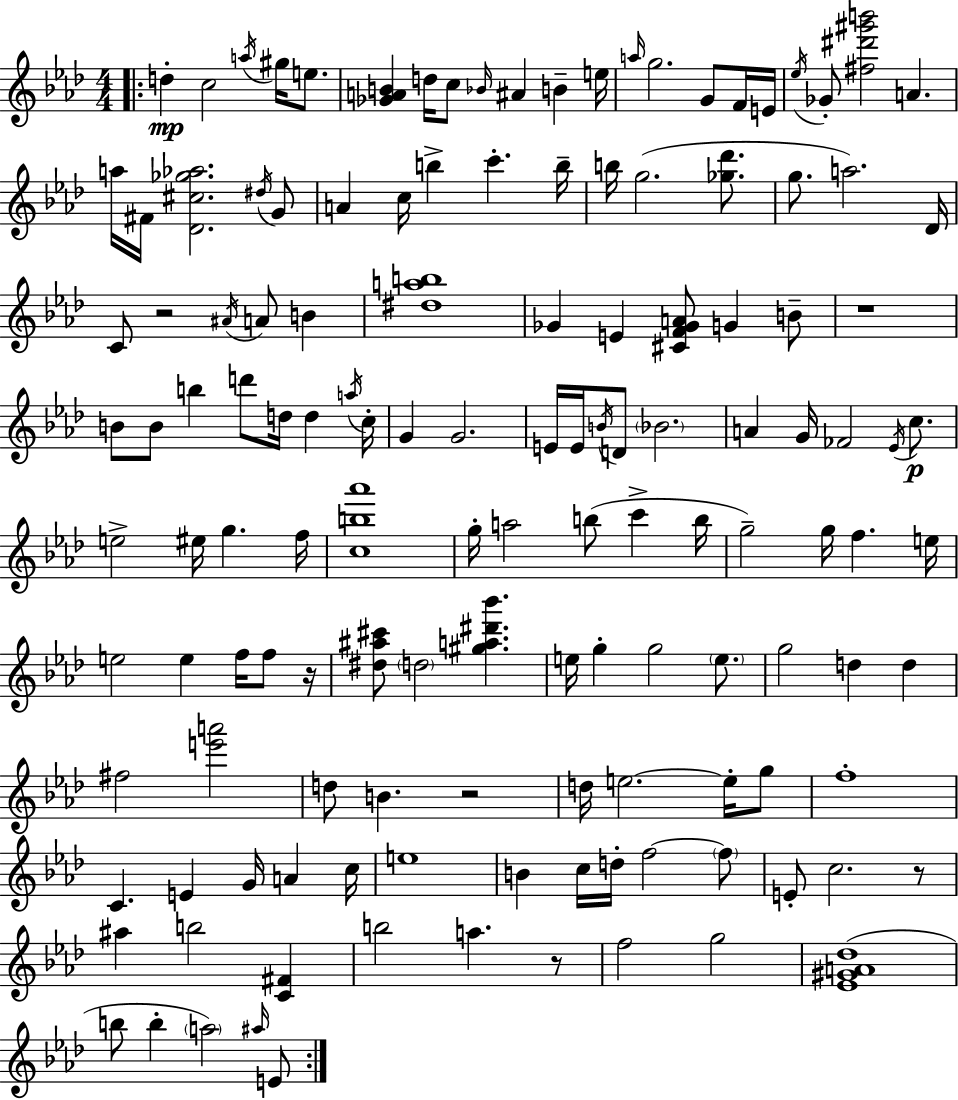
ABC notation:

X:1
T:
M:4/4
L:1/8
K:Ab
|: !mp!.=d2 c4 {/=a/2} ^g/2 =e3/2 | [_G=A=B]2 =d/2 c {_B/2} ^A2 !tenuto!=B2 =e/2 | {=a/2} g6 G F/2 =E/2 | {/e/2} ._G [^f^d'^g'=b']4 =A3 |
=a/2 ^F/2 [D^c_g_a]6 {/^d/2} =G | =A2 c/2 !accent!=b2 .c'3 !tenuto!=b/2 | =b/2 (g6 [_gd']3/2 | g3/2 =a6) D/2 |
C z4 {/^A/2} =A =B2 | [^d=a=b]8 | _G2 =E2 [^CF_G=A] =G2 !tenuto!=B | z8 |
=B =B =b2 =d' =d/2 =d2 {/=a/2} .c/2 | G2 G6 | =E/2 =E/2 {/=B/2} =D _B6 | =A2 G/2 _F4 {/E/2} !p!c3/2 |
!accent!=e4 ^e/2 g3 f/2 | [c=ba']8 | .g/2 =a4 (=b !accent!c'2 =b/2 | !tenuto!g4) g/2 f3 =e/2 |
=e4 =e2 f/2 f z/2 | [^d^a^c'] =d4 [^g=a^d'b']3 | =e/2 .g2 g4 =e3/2 | g4 =d2 =d2 |
^f4 [=e'=a']4 | =d =B3 z4 | =d/2 =e6- .=e/2 g | .f8 |
C3 =E2 G/2 =A2 c/2 | =e8 | =B2 c/2 .=d/2 f4- f | .=E c6 z |
^a2 =b4 [C^F]2 | =b4 =a3 z | f4 g4 | ([E^G=Ad]8 |
=b .=b2 =a4) {^a/2} =E :|